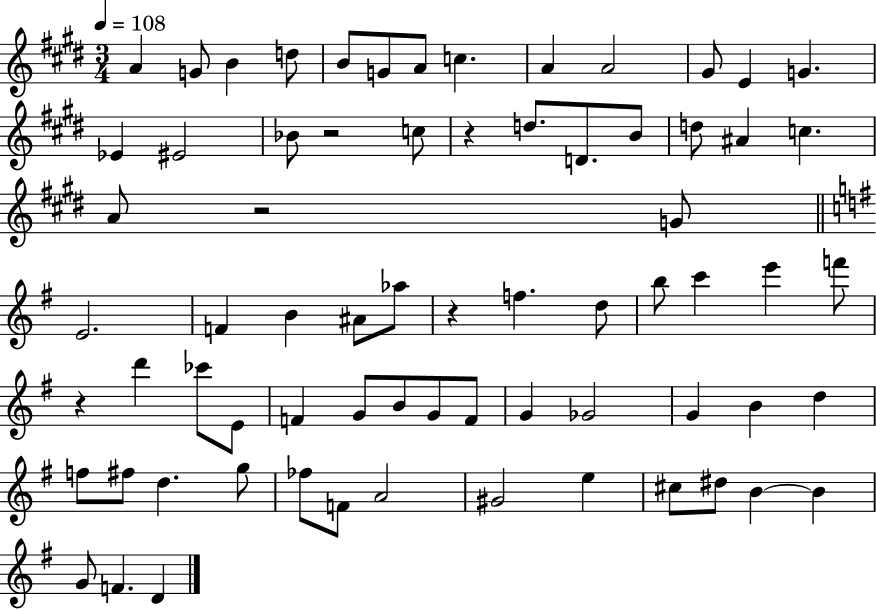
A4/q G4/e B4/q D5/e B4/e G4/e A4/e C5/q. A4/q A4/h G#4/e E4/q G4/q. Eb4/q E#4/h Bb4/e R/h C5/e R/q D5/e. D4/e. B4/e D5/e A#4/q C5/q. A4/e R/h G4/e E4/h. F4/q B4/q A#4/e Ab5/e R/q F5/q. D5/e B5/e C6/q E6/q F6/e R/q D6/q Cb6/e E4/e F4/q G4/e B4/e G4/e F4/e G4/q Gb4/h G4/q B4/q D5/q F5/e F#5/e D5/q. G5/e Fb5/e F4/e A4/h G#4/h E5/q C#5/e D#5/e B4/q B4/q G4/e F4/q. D4/q